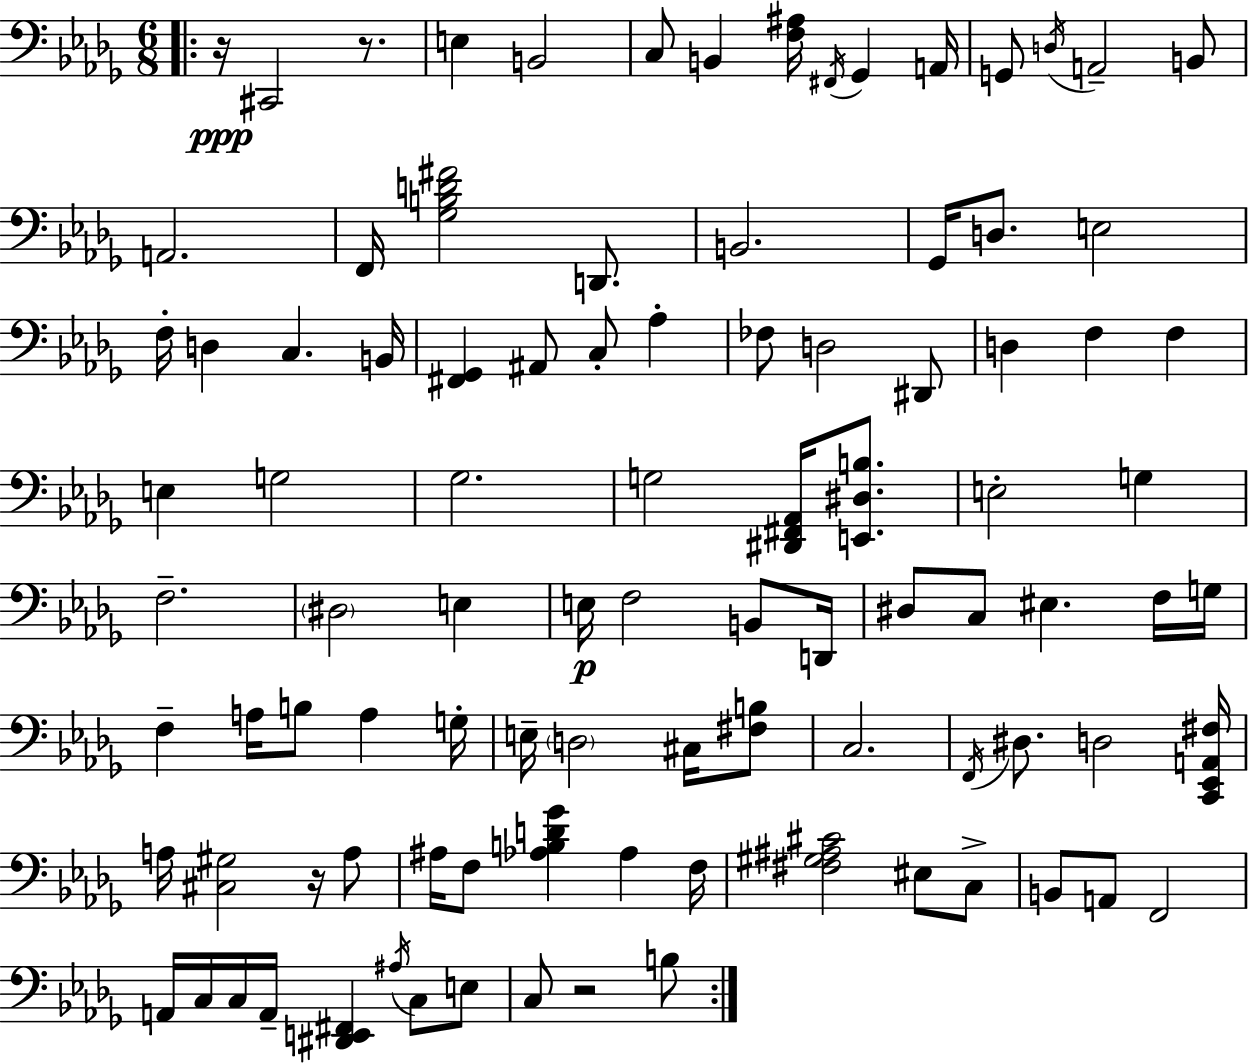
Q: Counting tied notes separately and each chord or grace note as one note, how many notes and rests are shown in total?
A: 97